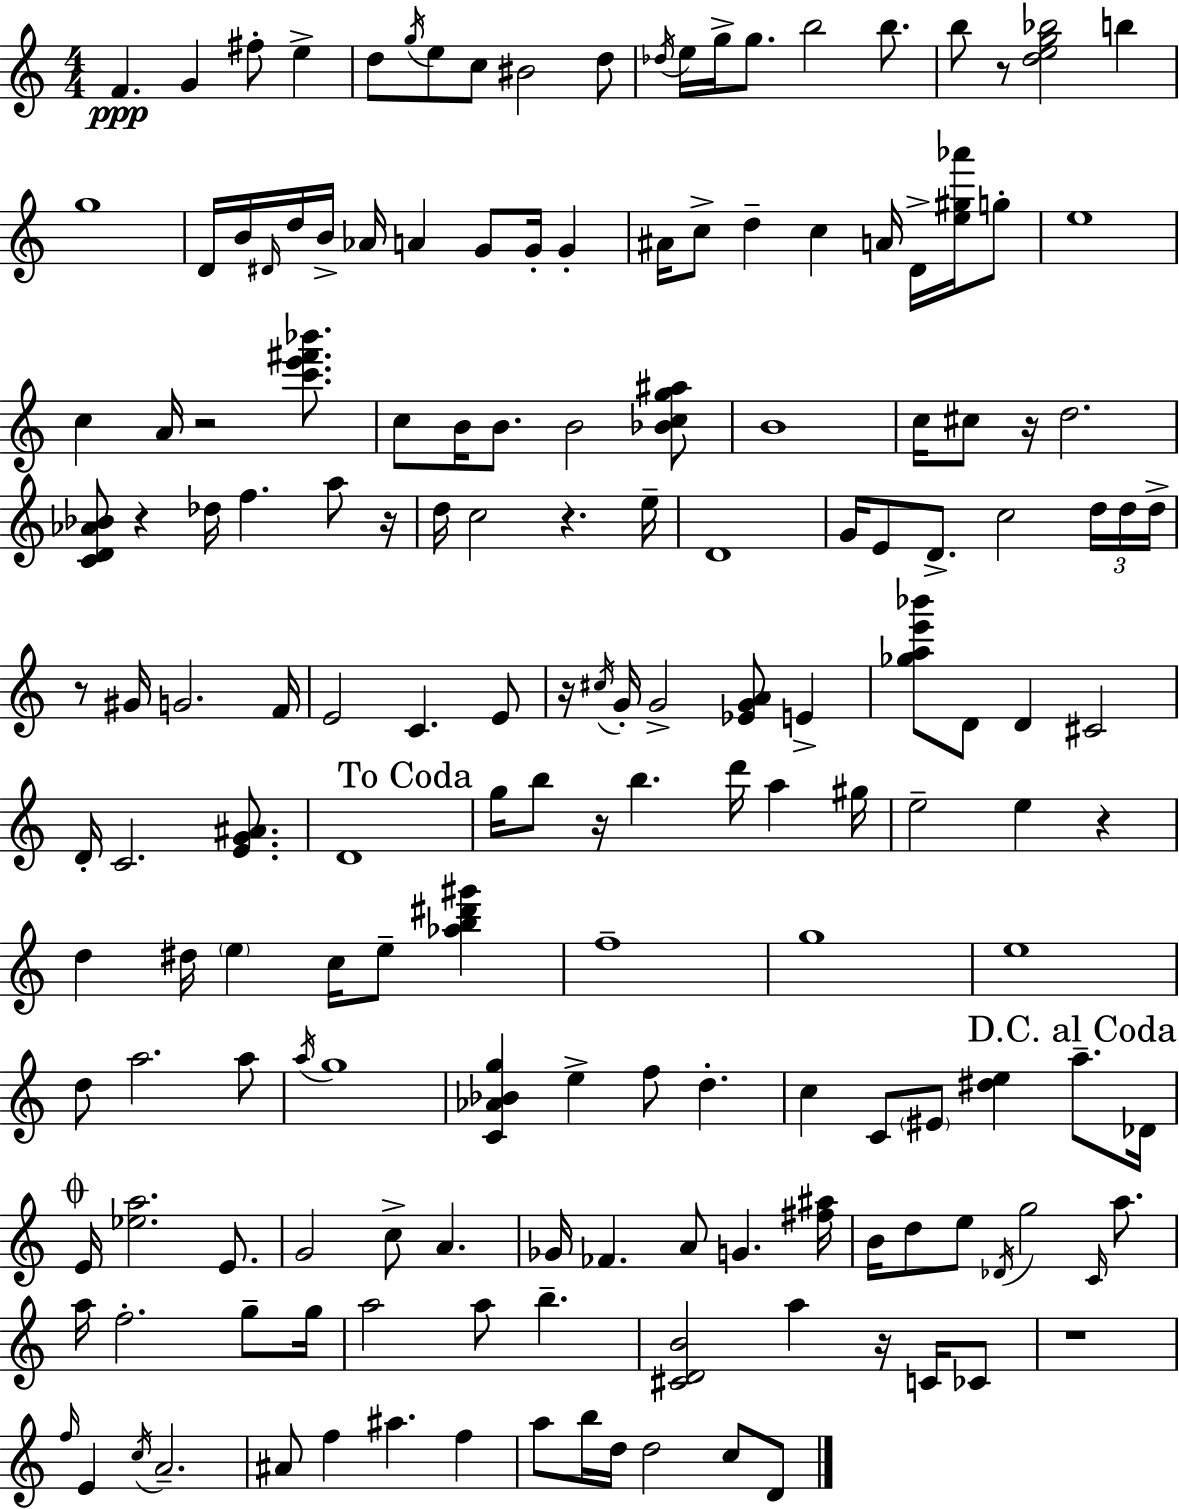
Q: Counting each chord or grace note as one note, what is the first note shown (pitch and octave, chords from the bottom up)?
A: F4